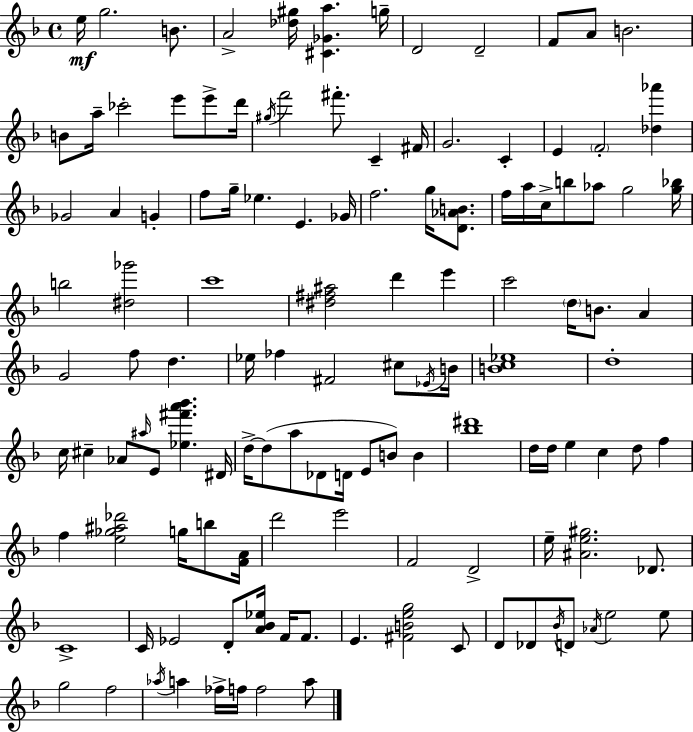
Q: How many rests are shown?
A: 0